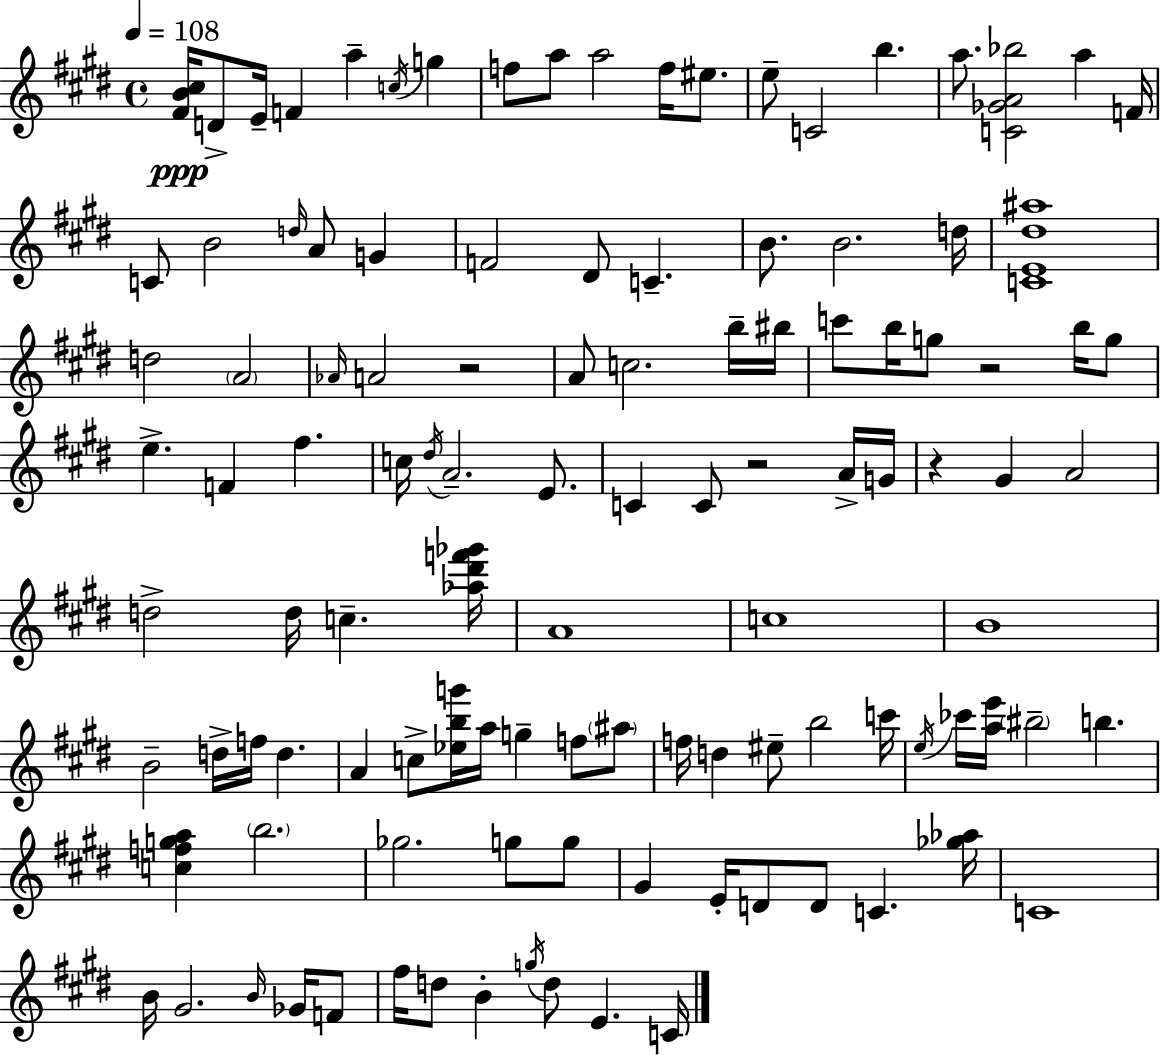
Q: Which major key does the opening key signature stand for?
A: E major